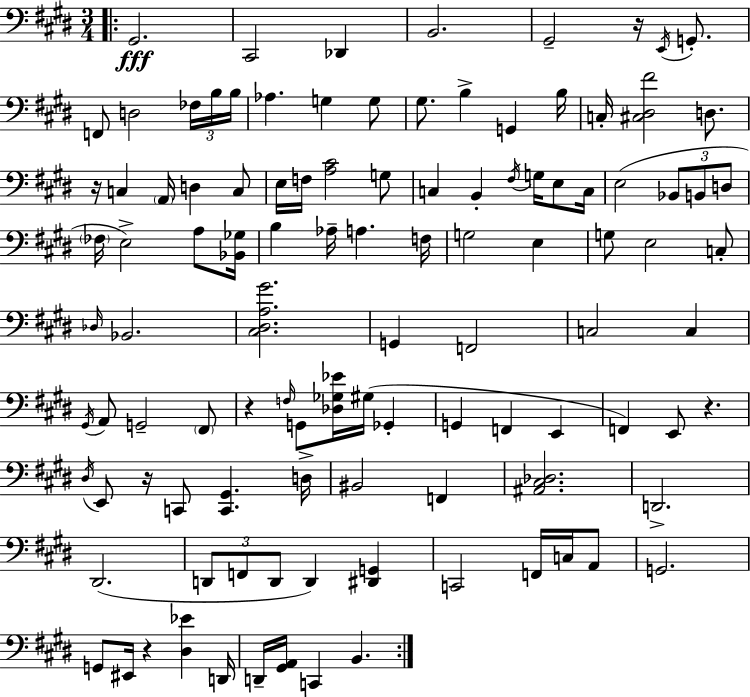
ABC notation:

X:1
T:
M:3/4
L:1/8
K:E clef=bass
|: !fff!G,,6 | C,,4 _D,,2 | B,,6 | !tenuto!G,,4 z/2 {/E,,/2} .=G,,3/2 |
=F,, =D,4 (3_F,/2 B,/2 B,/2 | _A,3 =G,2 =G, | G,3/2 !accent!B,2 =G,,2 B,/2 | .=C,/2 [^C,D,F]4 =D,3/2 |
z/2 =C,2 A,,/2 =D,2 =C, | E,/2 =F,/2 [A,C]4 =G, | =C,2 .B,,2 {/F,/2} =G,/2 E, =C,/2 | (E,4 (3_B,, =B,, =D, |
_F,/2 !accent!E,4) A, [_B,,_G,]/2 | B,2 !tenuto!_A,/2 =A,3 =F,/2 | =G,4 E,2 | =G, E,4 .=C, |
{_D,/2} _B,,6 | [C,D,A,G]6 | =G,,2 =F,,4 | =C,4 =C,2 |
{/G,,/2} A,, !tenuto!=G,,4 F,, | z2 {=F,/2} =G,, [_D,_G,_E]/2 (^G,/2 ._G,,2 | =G,,2 =F,,2 E,,2 | =F,,2) E,, z3 |
{/D,/2} E,, z/2 =C,, [=C,,G,,]3 !accent!=D,/2 | ^B,,4 =F,,2 | [^A,,C,_D,]6 | !accent!=D,,6 |
(D,,6 | (3=D,, =F,, =D,, =D,,2) [^D,,=G,,]2 | =C,,4 =F,,/2 =C,/2 A,, | =G,,6 |
=G,, ^E,,/2 z2 [D,_E]2 =D,,/2 | !tenuto!=D,,/2 [G,,A,,]/2 =C,,2 B,,3 :|